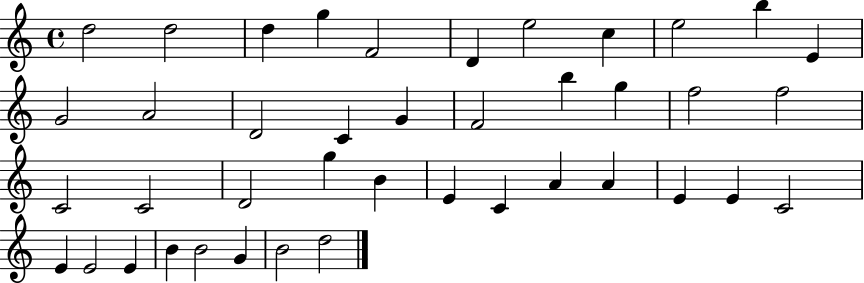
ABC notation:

X:1
T:
M:C
L:1/8
K:C
d4 d4 | d2 g2 F4 | D2 e4 c2 | e4 b2 E2 |
G4 A4 | D4 C2 G2 | F4 b2 g2 | f4 f4 |
C4 C4 | D4 g2 B2 | E2 C2 A2 A2 | E2 E2 C4 |
E2 E4 E2 | B2 B4 G2 | B4 d4 |]